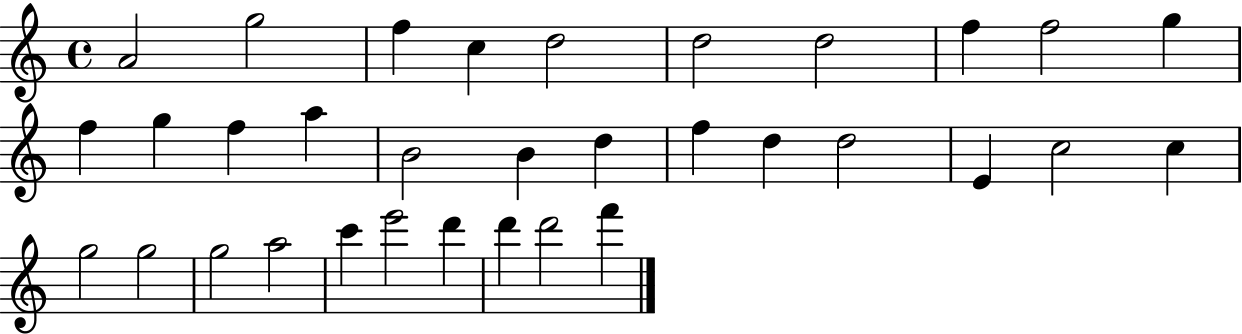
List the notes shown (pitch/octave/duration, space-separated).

A4/h G5/h F5/q C5/q D5/h D5/h D5/h F5/q F5/h G5/q F5/q G5/q F5/q A5/q B4/h B4/q D5/q F5/q D5/q D5/h E4/q C5/h C5/q G5/h G5/h G5/h A5/h C6/q E6/h D6/q D6/q D6/h F6/q